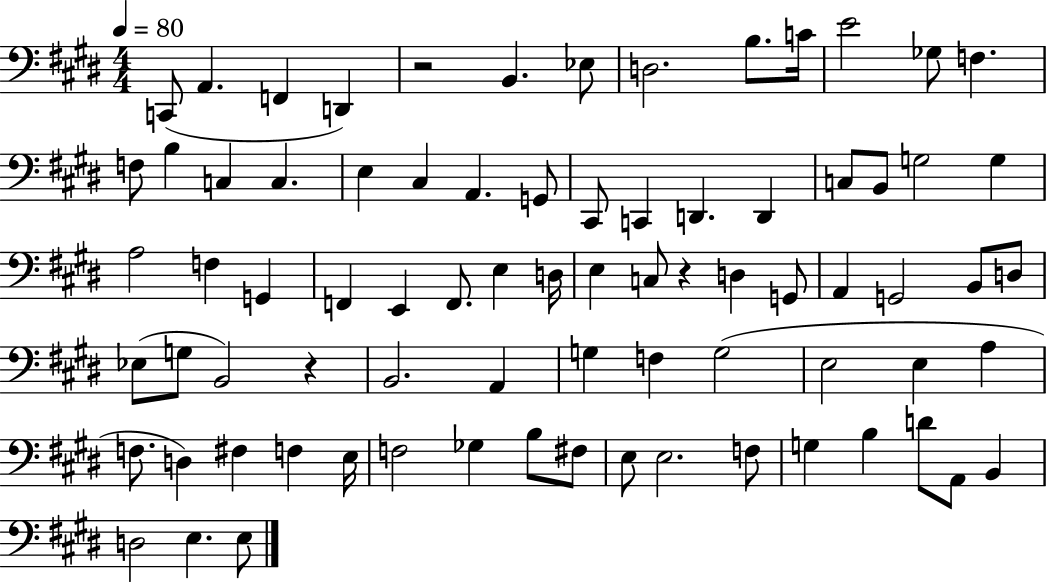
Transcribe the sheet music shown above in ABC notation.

X:1
T:
M:4/4
L:1/8
Q:1/4=80
K:E clef=bass
(=C,, A,,3 =F,,2 =D,,2) | z4 B,,3 _E, | =D,6 B,3/2 =C/2 | E4 _G, =F,3 |
=F, B,2 =C,2 =C,3 | E,2 C,2 A,,3 =G,, | C,, =C,,2 =D,,3 =D,,2 | =C, B,, =G,4 =G,2 |
A,4 =F,2 =G,,2 | =F,,2 E,,2 =F,,3/2 E,2 =D,/2 | E,2 =C, z2 =D,2 =G,, | A,,2 =G,,4 B,, =D, |
(_E, =G, B,,4) z2 | B,,6 A,,2 | =G,2 =F,2 (=G,4 | E,4 E,2 A,2 |
=F,3/2 =D,2) ^F,2 =F,2 E,/2 | =F,4 _G,2 B, ^F, | E, E,6 =F, | =G,2 B,2 =D A,, B,,2 |
=D,4 E,3 E, |]